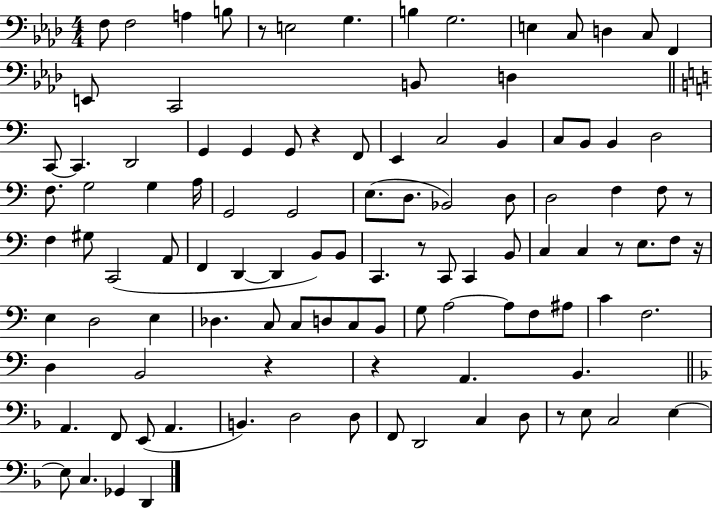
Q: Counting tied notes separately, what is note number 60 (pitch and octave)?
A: E3